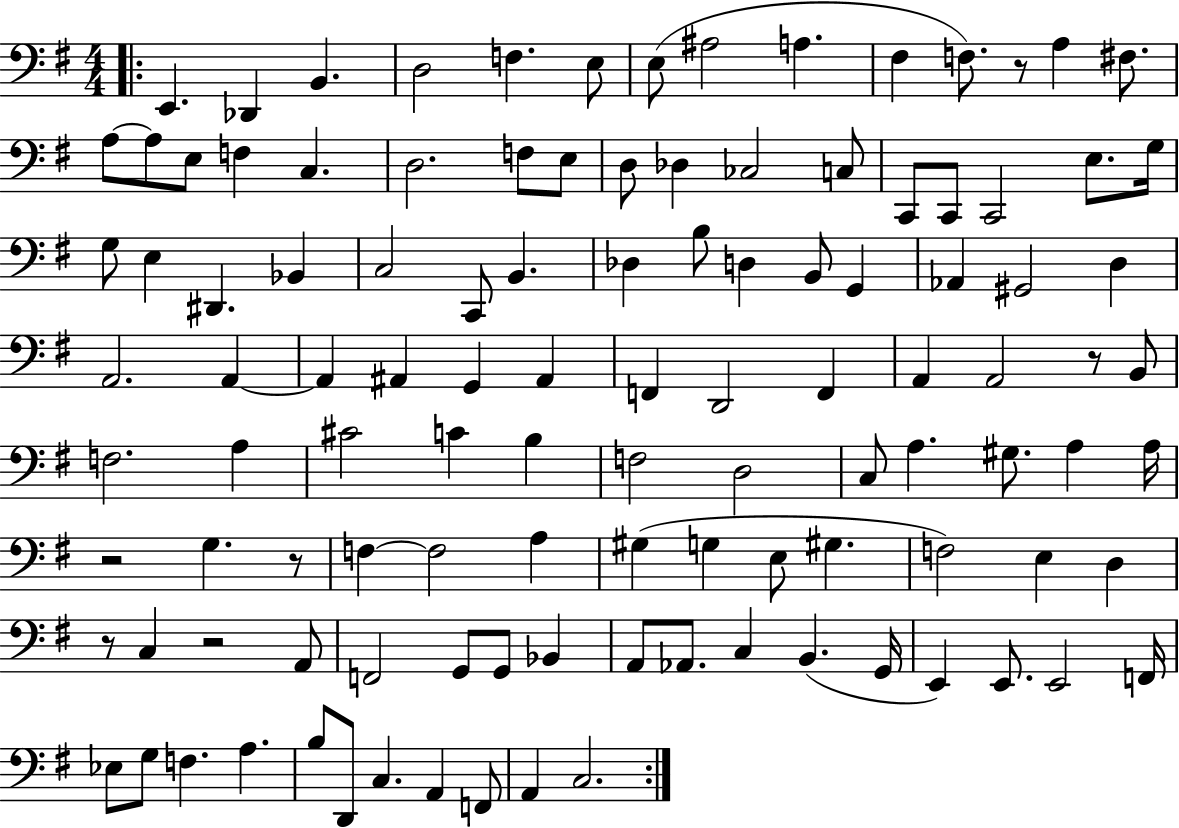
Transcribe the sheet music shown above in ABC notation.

X:1
T:
M:4/4
L:1/8
K:G clef=bass
|: E,,3 _D,,2 B,,3 | D,4 =F,3 E, | (E, ^A,4 =A,3 | F,2 =F,3/2) z A,2 ^F,3/2 |
A,- A, E, =F,2 C,3 | D,6 =F, E, | D, _D,2 _C,4 =C, | C,, C,, C,,4 E,3/2 G,/2 |
G, E,2 ^D,,3 _B,,2 | C,4 C,, B,,3 | _D,2 B, =D,2 B,, G,,2 | _A,,2 ^G,,4 D,2 |
A,,6 A,,2- | A,,2 ^A,,2 G,,2 ^A,,2 | =F,,2 D,,4 =F,,2 | A,,2 A,,4 z B,, |
=F,6 A,2 | ^C4 =C2 B,2 | =F,4 D,4 | C, A,3 ^G,3/2 A,2 A,/2 |
z4 G,3 z | =F,2- =F,4 A,2 | (^G,2 =G,2 E, ^G,3 | =F,4) E,2 D,2 |
z C,2 z4 A,, | =F,,4 G,, G,, _B,,2 | A,, _A,,3/2 C,2 (B,,3 G,,/2 | E,,2) E,,3/2 E,,4 =F,,/2 |
_E, G, =F,3 A,3 | B, D,, C,3 A,,2 =F,, | A,,2 C,6 :|